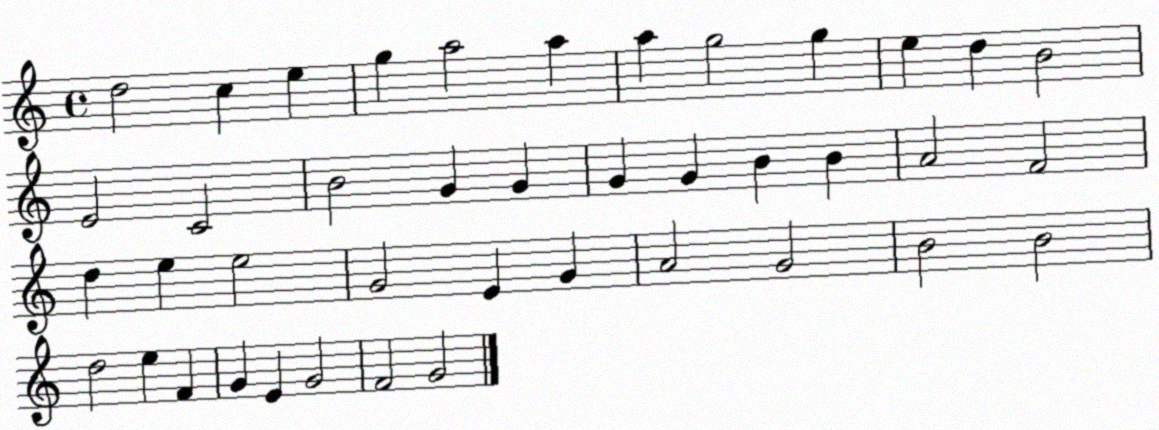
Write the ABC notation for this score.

X:1
T:
M:C
L:1/8
K:C
d4 c2 e2 | g2 a4 a2 | a2 g4 g2 | e2 d2 B4 |
E4 C4 | B4 G2 G2 | G2 G2 B2 B2 | A4 F4 |
d2 e2 e4 | G4 E2 G2 | A4 G4 | B4 B4 |
d4 e2 F2 | G2 E2 G4 | F4 G4 |]